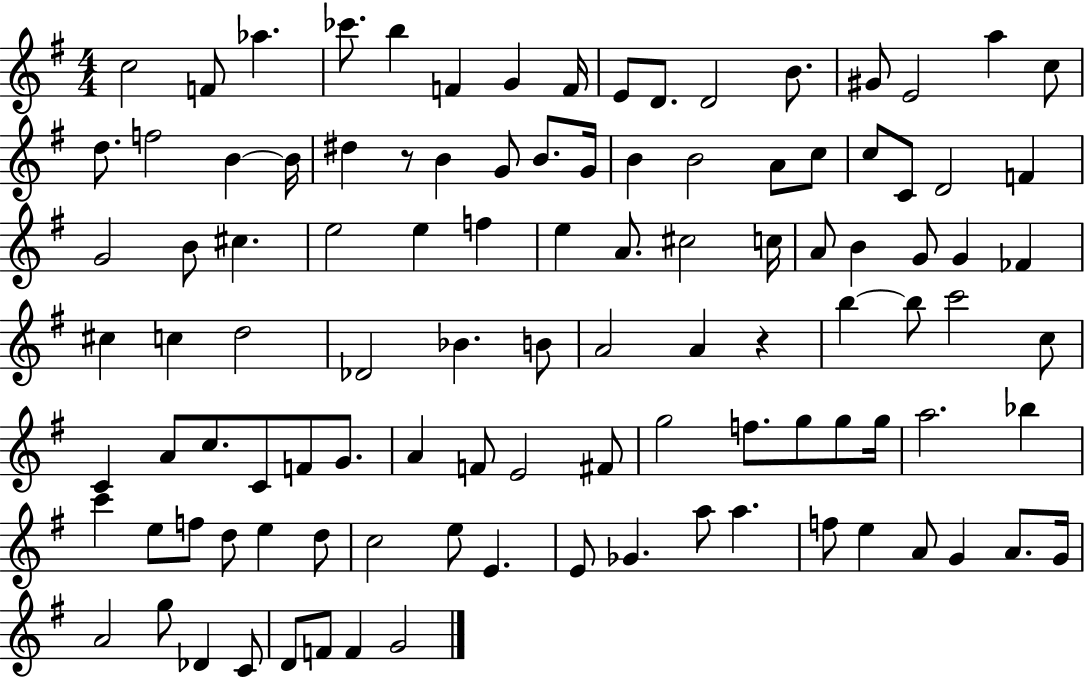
X:1
T:
M:4/4
L:1/8
K:G
c4 =F _a3 | _c'3/2 b2 =F2 G2 =F/2 | E D3/2 D4 B3/2 | ^G E4 a2 c |
d3/2 =f4 B2- B/2 | ^d2 z B2 G B3/2 G/2 | B2 B4 A c | c C D4 =F2 |
G4 B ^c3 | e4 e2 =f2 | e2 A3/2 ^c4 =c/2 | A B2 G G2 _F2 |
^c2 =c2 d4 | _D4 _B3 =B | A4 A2 z2 | b2- b c'4 c |
C2 A c3/2 C =F G3/2 | A2 =F E4 ^F | g4 =f3/2 g g g/2 | a6 _b2 |
c'2 e =f d e2 d | c4 e E3 | E _G3 a a3 | =f e2 A G2 A3/2 G/2 |
A4 g _D2 C | D =F =F2 G4 |]